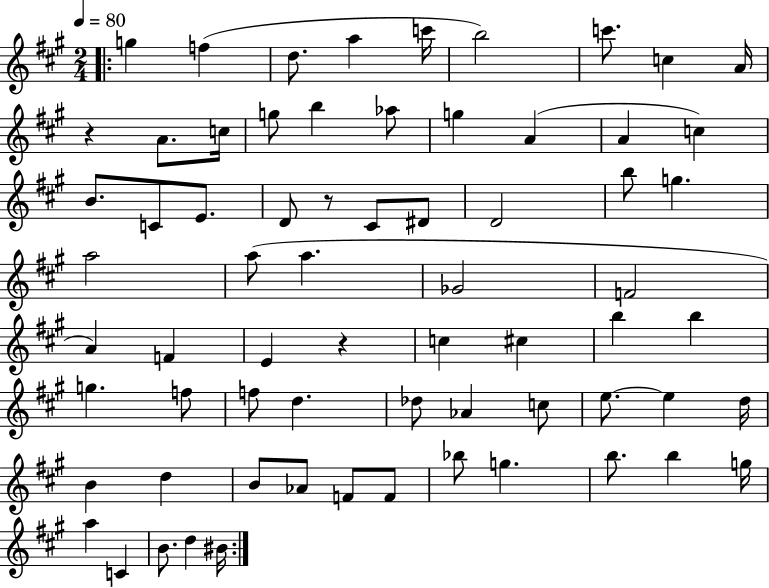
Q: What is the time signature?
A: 2/4